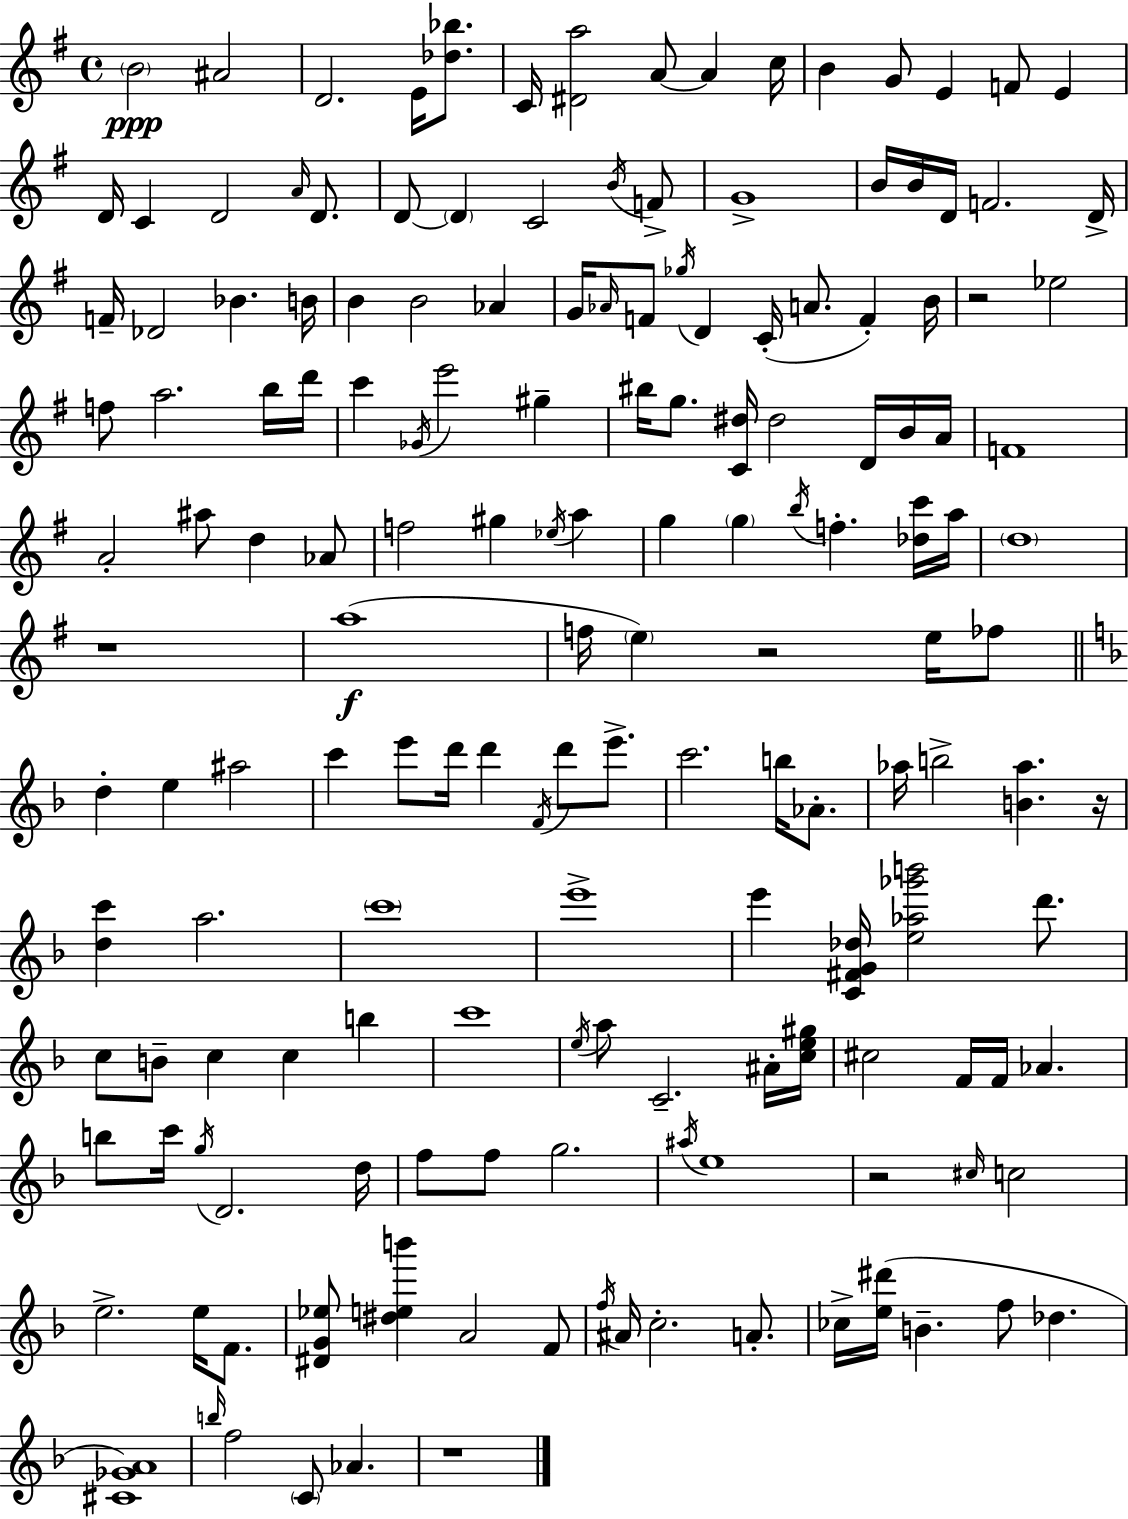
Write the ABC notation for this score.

X:1
T:
M:C
L:1/8
K:Em
!ppp!B4 ^A4 | D6 E/2 [_d_b]3/2 | C/2 [^Da]4 A- A2 c/2 | B2 G E2 =F E2 |
D/2 C2 D4 {A/2} D3/2 | D- D2 C4 {/B/2} !accent!=F | !accent!G8 | B/2 B/2 D/2 =F6 !accent!D/2 |
!tenuto!=F/2 _D4 _B3 =B/2 | B2 B4 _A2 | G/2 {_A/2} =F {/_g/2} D2 (.C/2 =A3/2 .=F2) B/2 | z4 _e4 |
=f a6 b/2 d'/2 | c'2 {/_G/2} e'4 !tenuto!^g2 | ^b/2 g3/2 [C^d]/2 ^d4 =D/2 =B/2 A/2 | =F8 |
.A4 ^a d2 _A | =f4 ^g2 {/_e/2} a2 | g2 g2 {/b/2} .=f3 [_dc']/2 a/2 | d8 |
z8 | (!f!a8 | =f/2 e2) z4 e/2 _f ||
K:Dm
.d2 e2 ^a4 | c'2 e' d'/2 d'2 {/F/2} d' !accent!e'3/2 | c'6 =b/2 ._A3/2 | _a/2 !accent!=b4 [=B_a]3 z/2 |
[dc']2 a6 | c'8 | !accent!e'8 | e'2 [C^FG_d]/2 [e_a_g'=b']4 =d'3/2 |
c !tenuto!=B c2 c2 =b2 | c'8 | {/e/2} a !tenuto!C6 .^A/2 [ce^g]/2 | ^c4 F/2 F/2 _A3 |
=b c'/2 {/g/2} D6 d/2 | f f g6 | {/^a/2} e8 | z4 {^c/2} =c4 |
!accent!e6 e/2 F3/2 | [^DG_e] [^d=e=b']2 A4 F | {/f/2} ^A/2 .c6 .=A3/2 | !accent!_c/2 ([e^d']/2 !tenuto!=B3 f _d3 |
[^C_GA]8) | {=b/2} f4 C _A3 | z8 |]